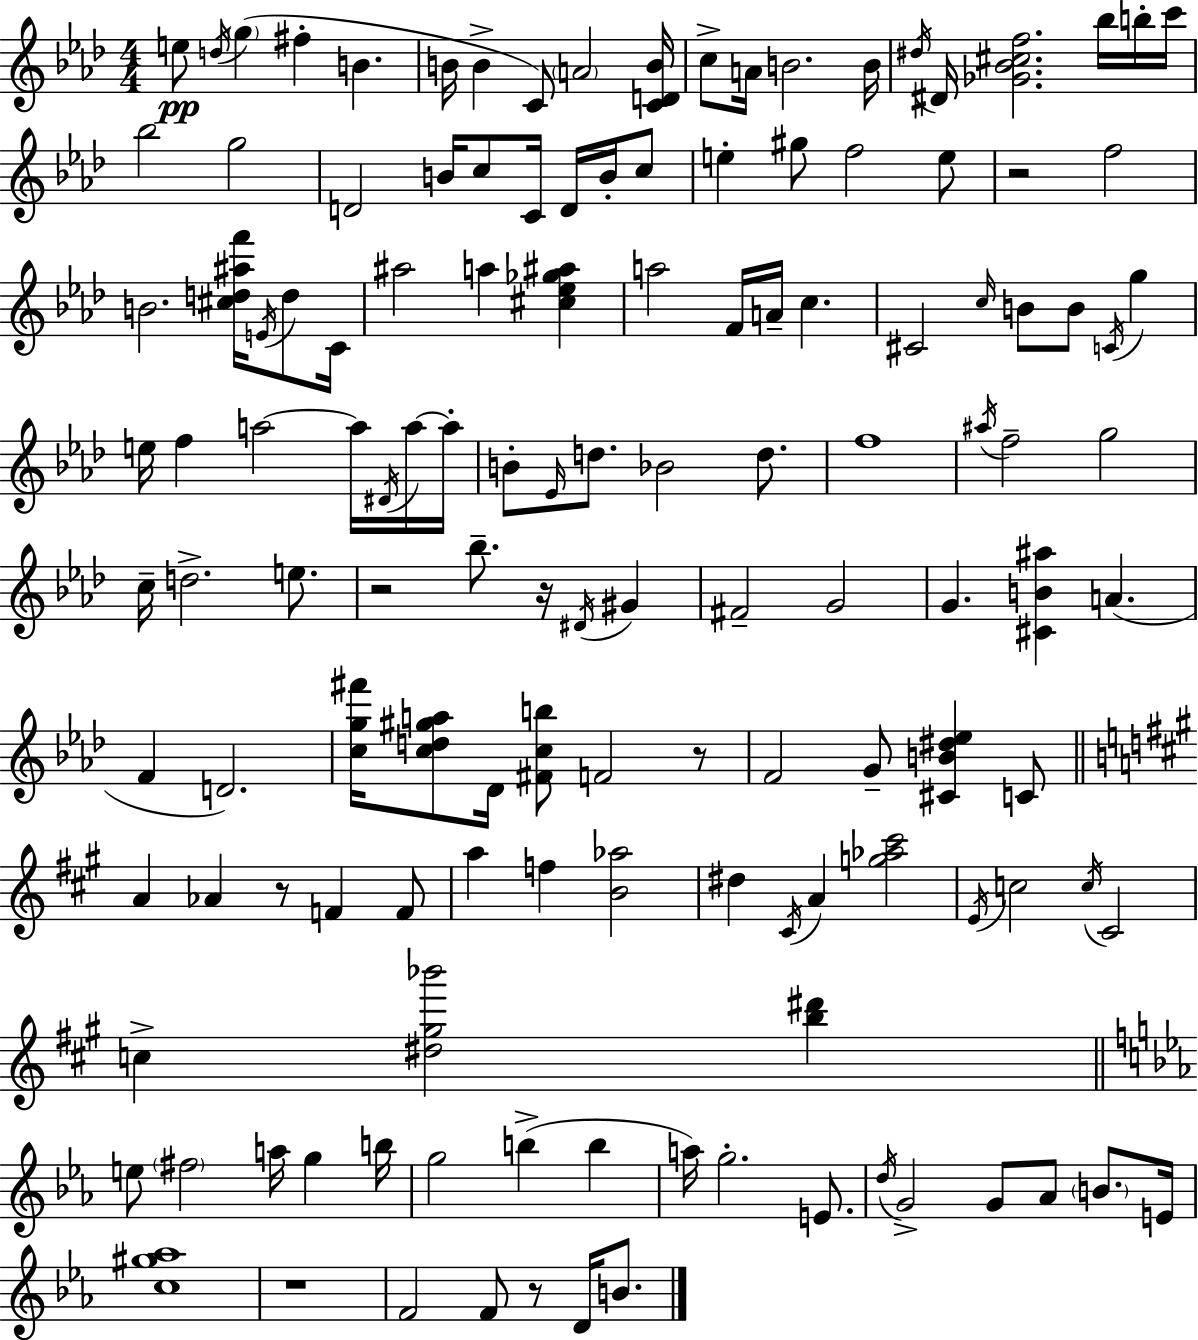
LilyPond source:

{
  \clef treble
  \numericTimeSignature
  \time 4/4
  \key aes \major
  e''8\pp \acciaccatura { d''16 } \parenthesize g''4( fis''4-. b'4. | b'16 b'4-> c'8) \parenthesize a'2 <c' d' b'>16 | c''8-> a'16 b'2. b'16 | \acciaccatura { dis''16 } dis'16 <ges' bes' cis'' f''>2. bes''16 b''16-. c'''16 | \break bes''2 g''2 | d'2 b'16 c''8 c'16 d'16 b'16-. c''8 | e''4-. gis''8 f''2 e''8 | r2 f''2 | \break b'2. <cis'' d'' ais'' f'''>16 \acciaccatura { e'16 } d''8 c'16 | ais''2 a''4 <cis'' ees'' ges'' ais''>4 | a''2 f'16 a'16-- c''4. | cis'2 \grace { c''16 } b'8 b'8 \acciaccatura { c'16 } g''4 | \break e''16 f''4 a''2~ a''16 \acciaccatura { dis'16 } a''16~ a''16-. | b'8-. \grace { ees'16 } d''8. bes'2 d''8. | f''1 | \acciaccatura { ais''16 } f''2-- g''2 | \break c''16-- d''2.-> e''8. | r2 bes''8.-- r16 \acciaccatura { dis'16 } gis'4 | fis'2-- g'2 | g'4. <cis' b' ais''>4 a'4.( | \break f'4 d'2.) | <c'' g'' fis'''>16 <c'' d'' gis'' a''>8 des'16 <fis' c'' b''>8 f'2 r8 | f'2 g'8-- <cis' b' dis'' ees''>4 c'8 | \bar "||" \break \key a \major a'4 aes'4 r8 f'4 f'8 | a''4 f''4 <b' aes''>2 | dis''4 \acciaccatura { cis'16 } a'4 <g'' aes'' cis'''>2 | \acciaccatura { e'16 } c''2 \acciaccatura { c''16 } cis'2 | \break c''4-> <dis'' gis'' bes'''>2 <b'' dis'''>4 | \bar "||" \break \key c \minor e''8 \parenthesize fis''2 a''16 g''4 b''16 | g''2 b''4->( b''4 | a''16) g''2.-. e'8. | \acciaccatura { d''16 } g'2-> g'8 aes'8 \parenthesize b'8. e'16 | \break <c'' gis'' aes''>1 | r1 | f'2 f'8 r8 d'16 b'8. | \bar "|."
}